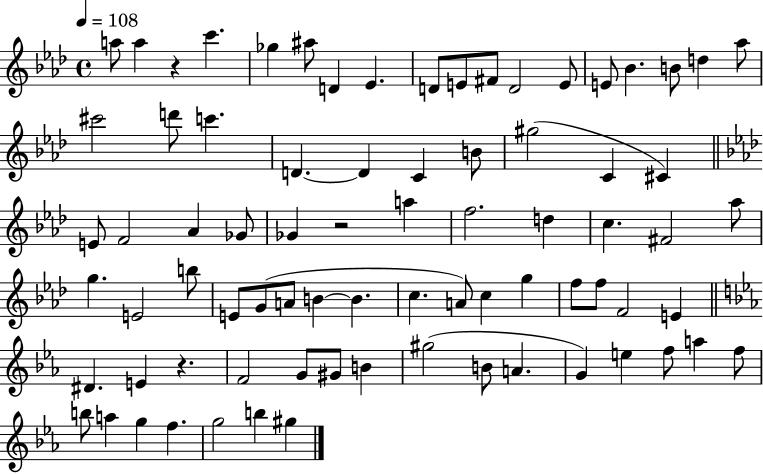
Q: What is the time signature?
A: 4/4